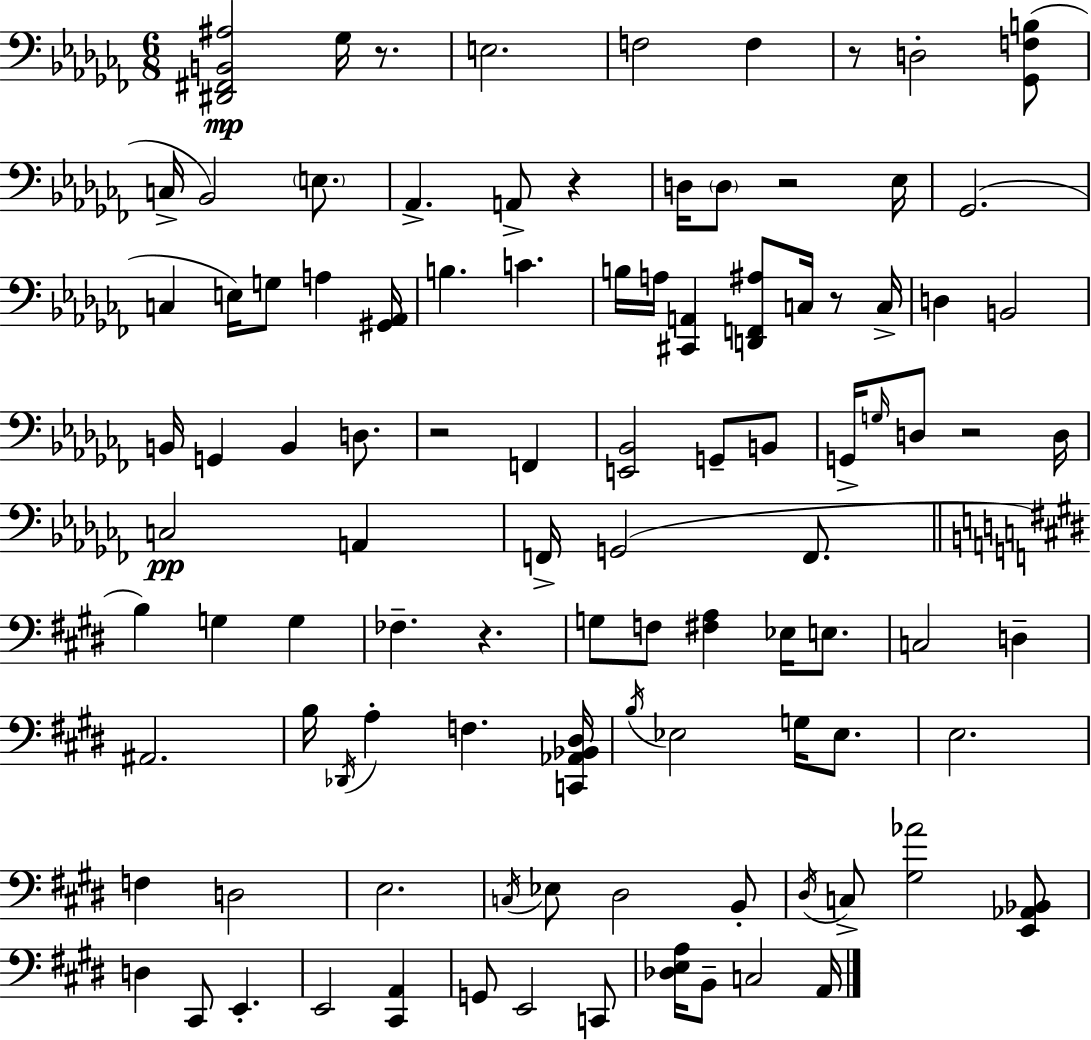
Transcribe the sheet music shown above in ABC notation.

X:1
T:
M:6/8
L:1/8
K:Abm clef=bass
!mp![^D,,^F,,=B,,^A,]4 G,/2 z3/2 | =E,6 | =F,4 =F,2 | z .=D,4 ([G,,=F,=B,] |
!accent!=C,/2 B,,4) =E,3/2 | !accent!A,,3 !accent!=A,, z2 | =D,/2 =D, z4 E,/2 | (G,,6 |
=C,2 =E,/2) =G, =A,2 [^G,,_A,,]/2 | =B,3 =C3 | =B,/2 =A,/2 [^C,,=A,,]2 [=D,,=F,,^A,] =C,/2 z !accent!=C,/2 | =D,2 =B,,4 |
=B,,/2 =G,,2 =B,,2 =D,3/2 | z4 =F,,2 | [=E,,B,,]4 !tenuto!=G,, =B,, | !accent!=G,,/2 {=G,/2} =D, z4 =D,/2 |
!pp!=C,4 =A,,2 | !accent!=F,,/2 (=G,,4 =F,,3/2 ||
K:E clef=bass
B,2) =G,2 =G,2 | !tenuto!_F,3 z3 | =G, =F, [^F,A,]2 _E,/2 =E,3/2 | =C,4 !tenuto!=D,2 |
^A,,6 | B,/2 {/_D,,/2} .A,2 =F,3 [=C,,_A,,_B,,^D,]/2 | {/B,/2} _E,4 =G,/2 _E,3/2 | E,6 |
=F,2 =D,4 | E,6 | {/=C,/2} _E, D,4 .B,, | {/D,/2} !accent!=C, [G,_A]4 [E,,_A,,_B,,] |
=D,2 C,, .E,,3 | E,,4 [C,,A,,]2 | =G,, E,,4 =C,, | [_D,E,A,]/2 !tenuto!B,, =C,4 A,,/2 |]